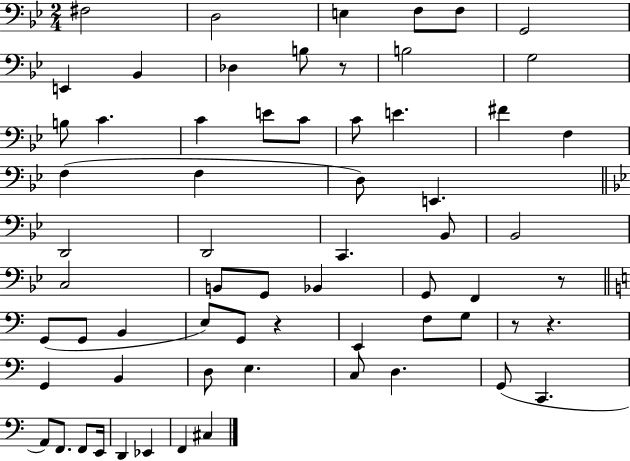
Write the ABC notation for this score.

X:1
T:
M:2/4
L:1/8
K:Bb clef=bass
^F,4 | D,4 | =E,2 F, F, | G,,4 |
=E,,2 B,,2 | _D,2 =B, z | =B,4 | G,4 |
=B, C3 | C2 =E C | C =E3 | ^F2 =F,2 |
(F,2 F,2 | D,) =E,,3 ||
K:Gm clef=bass
D,,4 | D,,4 | C,,3 B,, | B,,4 |
C,4 | =B,, G,, _B,,2 | G,, F,,2 z ||
K:C clef=bass
(G,, G,, B,,2 | E,) G,, z2 | E,,2 F, G, | z z3 |
G,,2 B,,2 | D, E,3 | C, D,3 | (G,, C,,3 |
A,,) F,,3/2 F,, E,,/2 | D,,2 _E,,2 | F,,2 ^C,2 |]